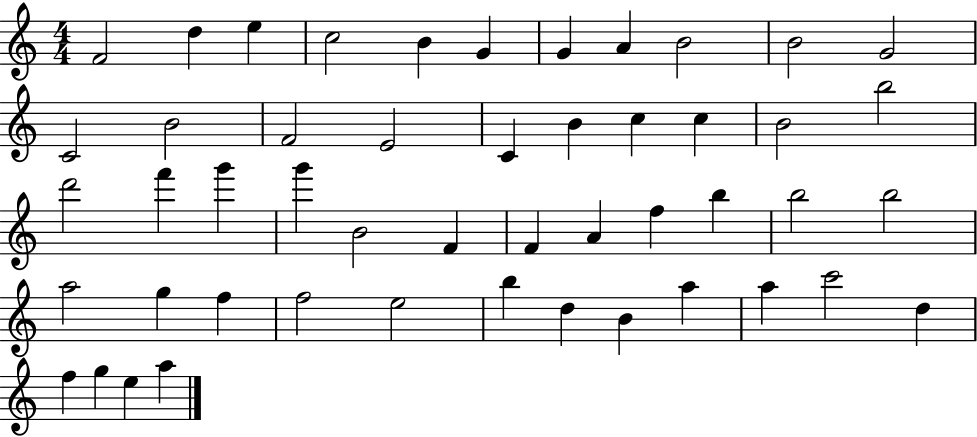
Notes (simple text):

F4/h D5/q E5/q C5/h B4/q G4/q G4/q A4/q B4/h B4/h G4/h C4/h B4/h F4/h E4/h C4/q B4/q C5/q C5/q B4/h B5/h D6/h F6/q G6/q G6/q B4/h F4/q F4/q A4/q F5/q B5/q B5/h B5/h A5/h G5/q F5/q F5/h E5/h B5/q D5/q B4/q A5/q A5/q C6/h D5/q F5/q G5/q E5/q A5/q